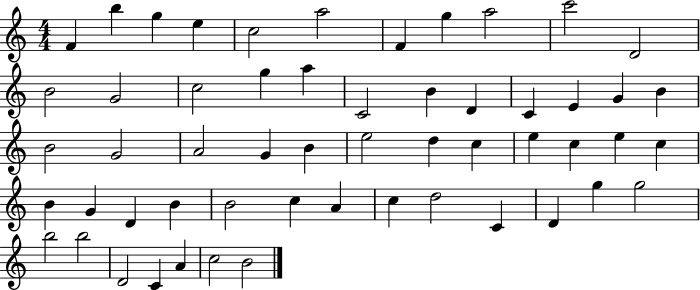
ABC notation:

X:1
T:
M:4/4
L:1/8
K:C
F2 b2 g2 e2 | c4 a4 | F2 g2 a4 | c'4 D4 |
B4 G4 | c4 g2 a2 | C4 B2 D2 | C2 E2 G2 B2 |
B4 G4 | A4 G2 B2 | e4 d2 c2 | e2 c2 e2 c2 |
B2 G2 D2 B2 | B4 c2 A2 | c2 d4 C2 | D2 g2 g4 |
b4 b4 | D4 C2 A2 | c4 B4 |]